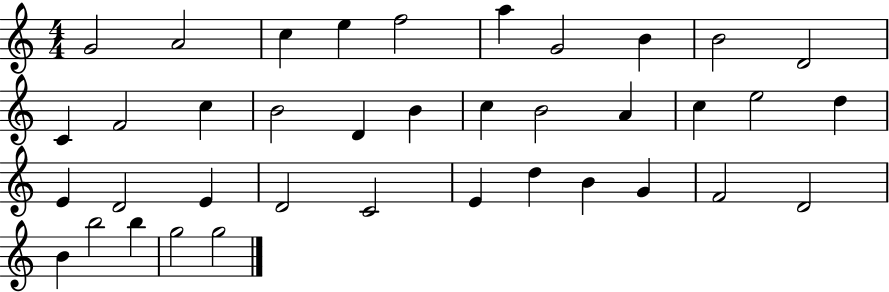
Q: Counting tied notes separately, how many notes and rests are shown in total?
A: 38